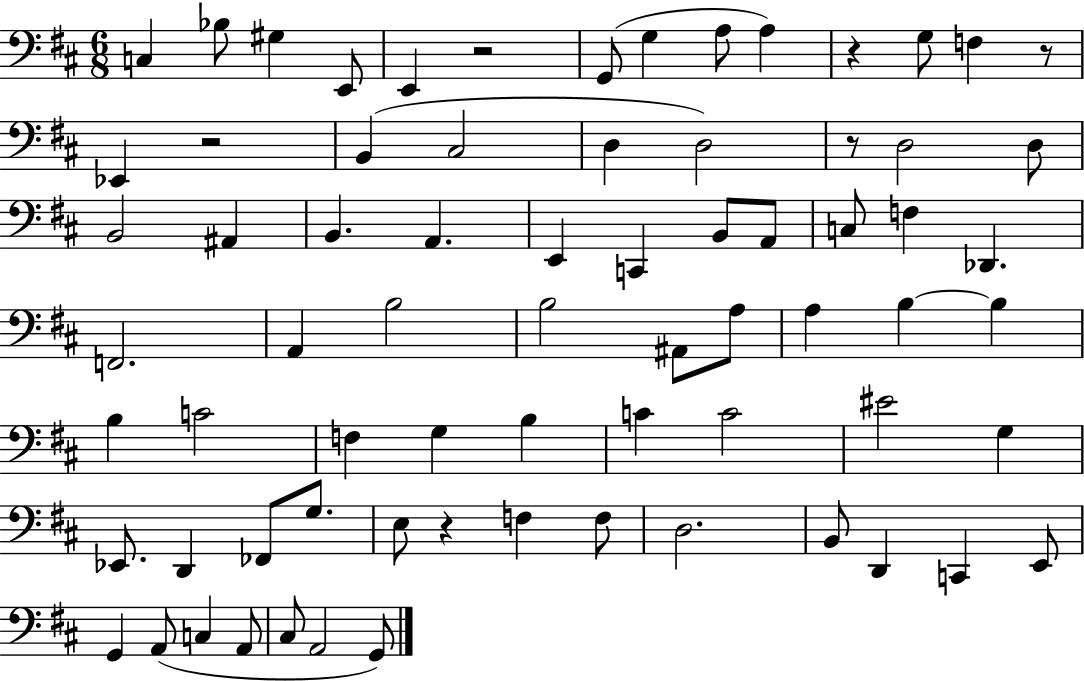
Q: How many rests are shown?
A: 6